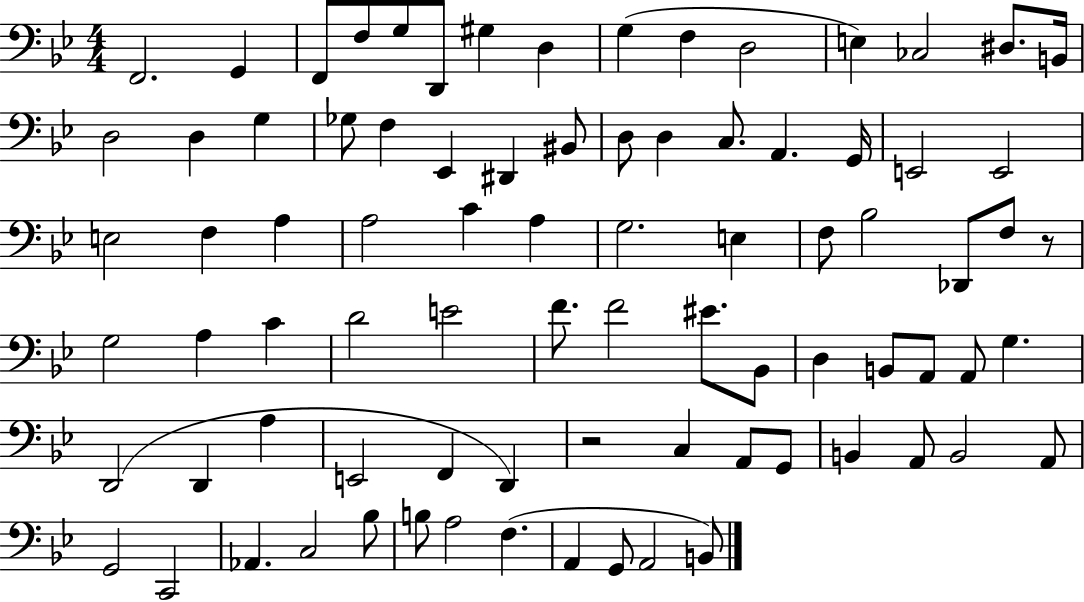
{
  \clef bass
  \numericTimeSignature
  \time 4/4
  \key bes \major
  f,2. g,4 | f,8 f8 g8 d,8 gis4 d4 | g4( f4 d2 | e4) ces2 dis8. b,16 | \break d2 d4 g4 | ges8 f4 ees,4 dis,4 bis,8 | d8 d4 c8. a,4. g,16 | e,2 e,2 | \break e2 f4 a4 | a2 c'4 a4 | g2. e4 | f8 bes2 des,8 f8 r8 | \break g2 a4 c'4 | d'2 e'2 | f'8. f'2 eis'8. bes,8 | d4 b,8 a,8 a,8 g4. | \break d,2( d,4 a4 | e,2 f,4 d,4) | r2 c4 a,8 g,8 | b,4 a,8 b,2 a,8 | \break g,2 c,2 | aes,4. c2 bes8 | b8 a2 f4.( | a,4 g,8 a,2 b,8) | \break \bar "|."
}